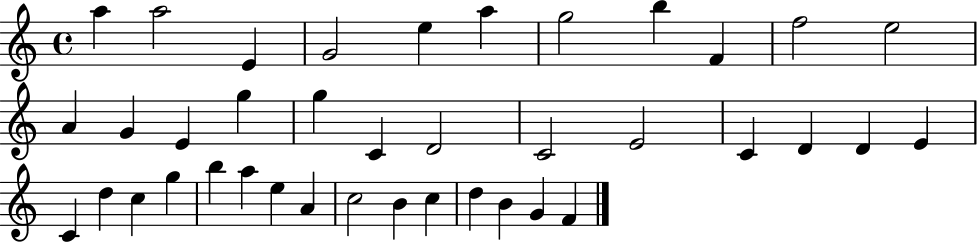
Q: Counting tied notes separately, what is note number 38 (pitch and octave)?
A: G4